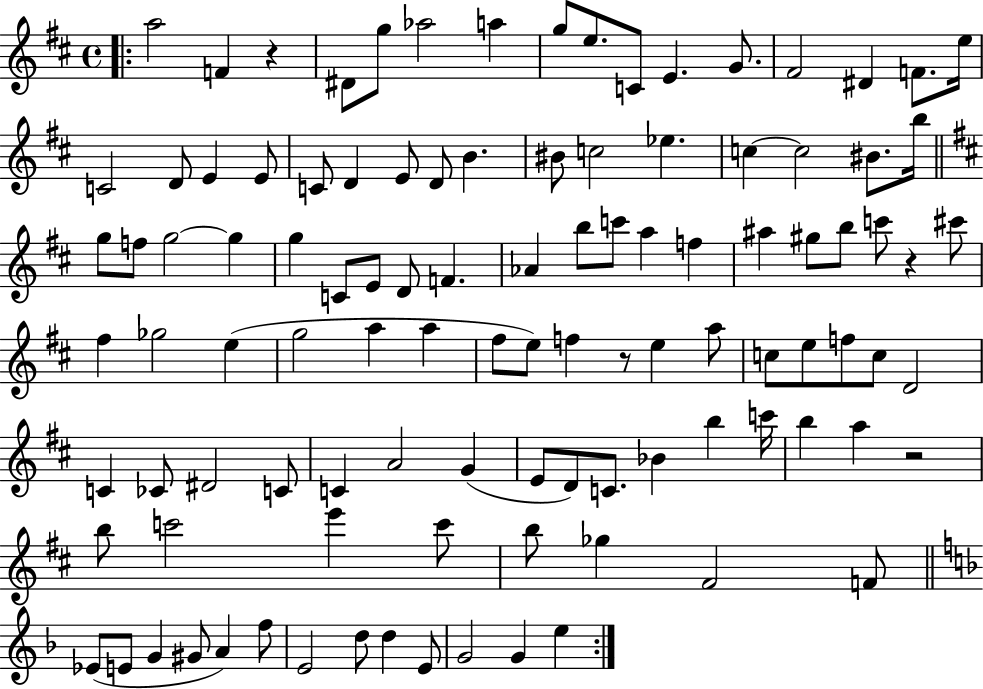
A5/h F4/q R/q D#4/e G5/e Ab5/h A5/q G5/e E5/e. C4/e E4/q. G4/e. F#4/h D#4/q F4/e. E5/s C4/h D4/e E4/q E4/e C4/e D4/q E4/e D4/e B4/q. B#4/e C5/h Eb5/q. C5/q C5/h B#4/e. B5/s G5/e F5/e G5/h G5/q G5/q C4/e E4/e D4/e F4/q. Ab4/q B5/e C6/e A5/q F5/q A#5/q G#5/e B5/e C6/e R/q C#6/e F#5/q Gb5/h E5/q G5/h A5/q A5/q F#5/e E5/e F5/q R/e E5/q A5/e C5/e E5/e F5/e C5/e D4/h C4/q Cb4/e D#4/h C4/e C4/q A4/h G4/q E4/e D4/e C4/e. Bb4/q B5/q C6/s B5/q A5/q R/h B5/e C6/h E6/q C6/e B5/e Gb5/q F#4/h F4/e Eb4/e E4/e G4/q G#4/e A4/q F5/e E4/h D5/e D5/q E4/e G4/h G4/q E5/q